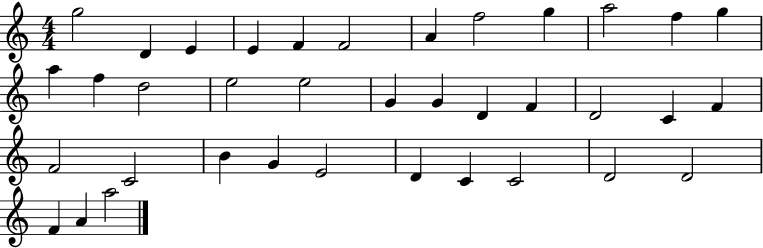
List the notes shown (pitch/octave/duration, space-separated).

G5/h D4/q E4/q E4/q F4/q F4/h A4/q F5/h G5/q A5/h F5/q G5/q A5/q F5/q D5/h E5/h E5/h G4/q G4/q D4/q F4/q D4/h C4/q F4/q F4/h C4/h B4/q G4/q E4/h D4/q C4/q C4/h D4/h D4/h F4/q A4/q A5/h